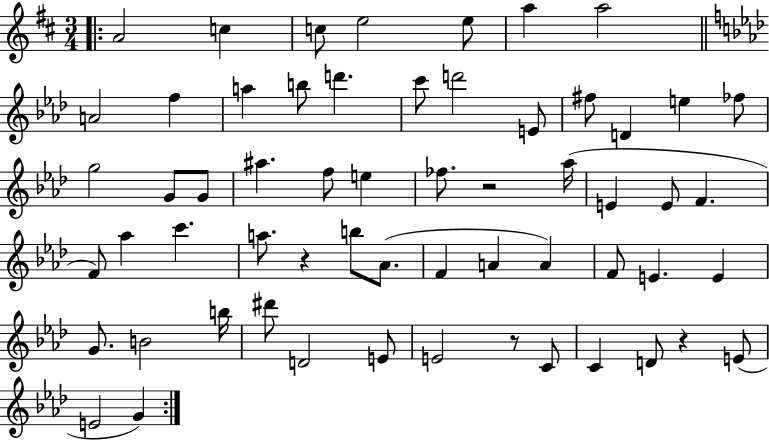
{
  \clef treble
  \numericTimeSignature
  \time 3/4
  \key d \major
  \repeat volta 2 { \bar ".|:" a'2 c''4 | c''8 e''2 e''8 | a''4 a''2 | \bar "||" \break \key aes \major a'2 f''4 | a''4 b''8 d'''4. | c'''8 d'''2 e'8 | fis''8 d'4 e''4 fes''8 | \break g''2 g'8 g'8 | ais''4. f''8 e''4 | fes''8. r2 aes''16( | e'4 e'8 f'4. | \break f'8) aes''4 c'''4. | a''8. r4 b''8 aes'8.( | f'4 a'4 a'4) | f'8 e'4. e'4 | \break g'8. b'2 b''16 | dis'''8 d'2 e'8 | e'2 r8 c'8 | c'4 d'8 r4 e'8( | \break e'2 g'4) | }
}